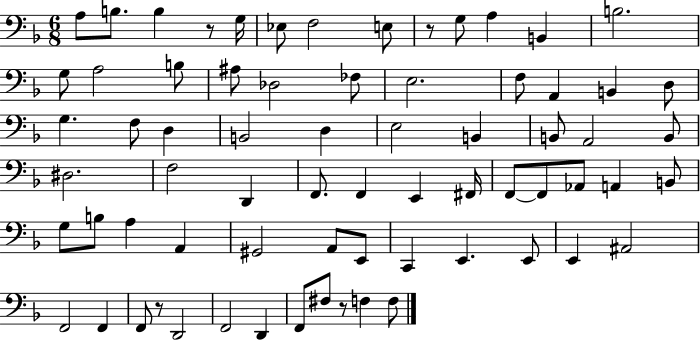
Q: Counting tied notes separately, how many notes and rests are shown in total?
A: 70